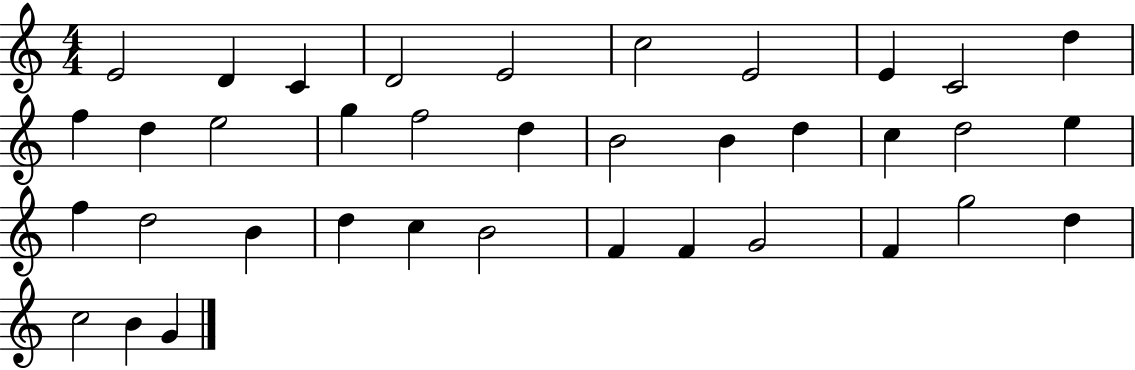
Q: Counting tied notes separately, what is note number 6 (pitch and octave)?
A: C5